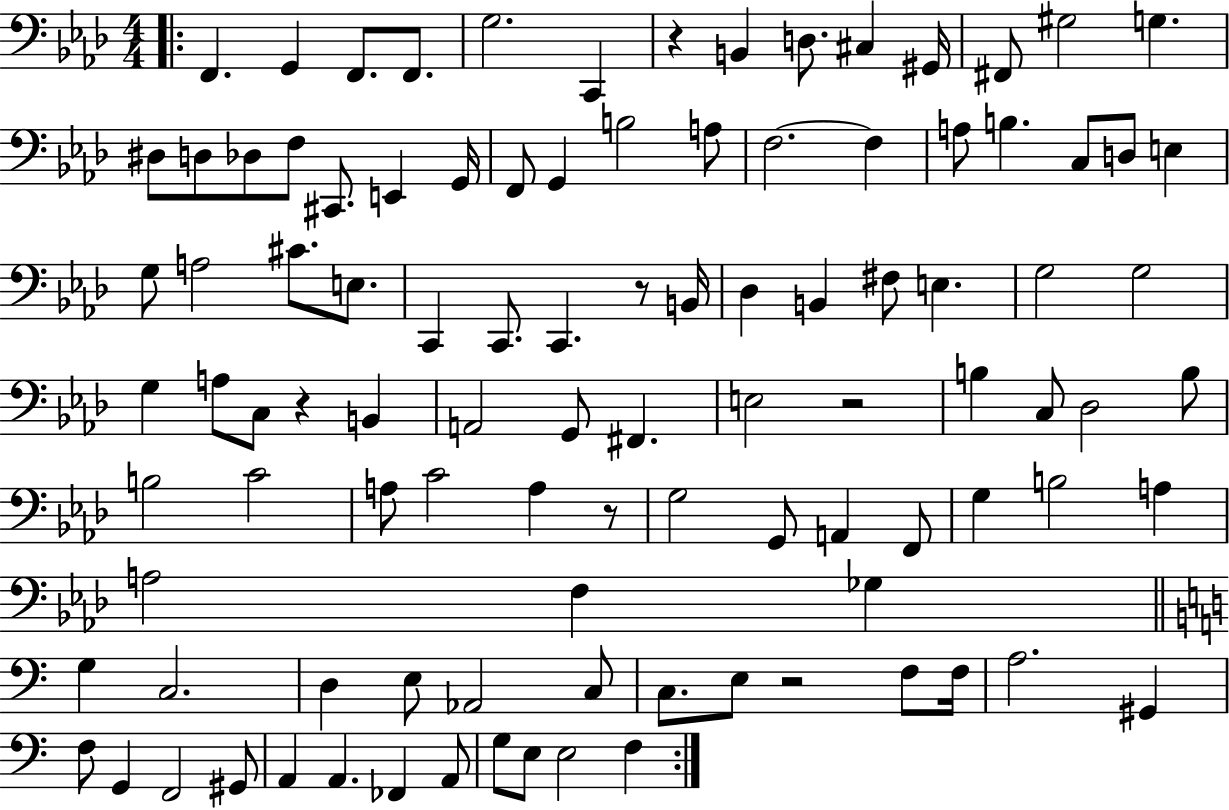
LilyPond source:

{
  \clef bass
  \numericTimeSignature
  \time 4/4
  \key aes \major
  \repeat volta 2 { \bar ".|:" f,4. g,4 f,8. f,8. | g2. c,4 | r4 b,4 d8. cis4 gis,16 | fis,8 gis2 g4. | \break dis8 d8 des8 f8 cis,8. e,4 g,16 | f,8 g,4 b2 a8 | f2.~ f4 | a8 b4. c8 d8 e4 | \break g8 a2 cis'8. e8. | c,4 c,8. c,4. r8 b,16 | des4 b,4 fis8 e4. | g2 g2 | \break g4 a8 c8 r4 b,4 | a,2 g,8 fis,4. | e2 r2 | b4 c8 des2 b8 | \break b2 c'2 | a8 c'2 a4 r8 | g2 g,8 a,4 f,8 | g4 b2 a4 | \break a2 f4 ges4 | \bar "||" \break \key c \major g4 c2. | d4 e8 aes,2 c8 | c8. e8 r2 f8 f16 | a2. gis,4 | \break f8 g,4 f,2 gis,8 | a,4 a,4. fes,4 a,8 | g8 e8 e2 f4 | }
}